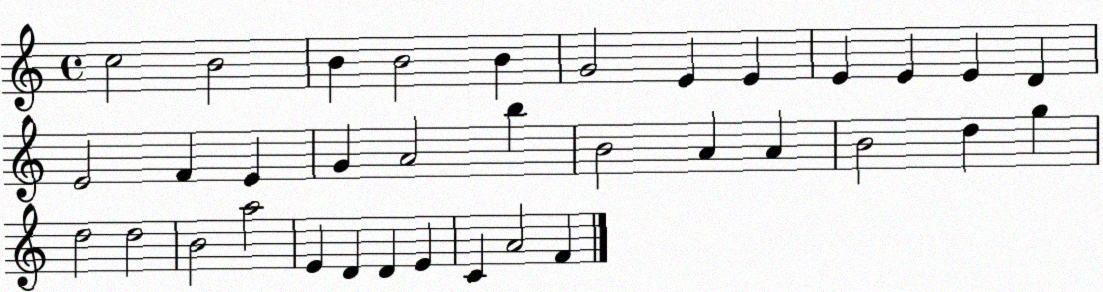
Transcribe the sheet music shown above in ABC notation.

X:1
T:
M:C
L:1/8
K:C
c4 B4 | B2 B4 B2 | G4 E2 E2 | E2 E2 E2 D2 |
E4 F2 E2 | G2 A4 b2 | B4 A2 A2 | B4 d2 g2 |
d4 d4 | B4 a4 | E2 D2 D2 E2 | C2 A4 F2 |]